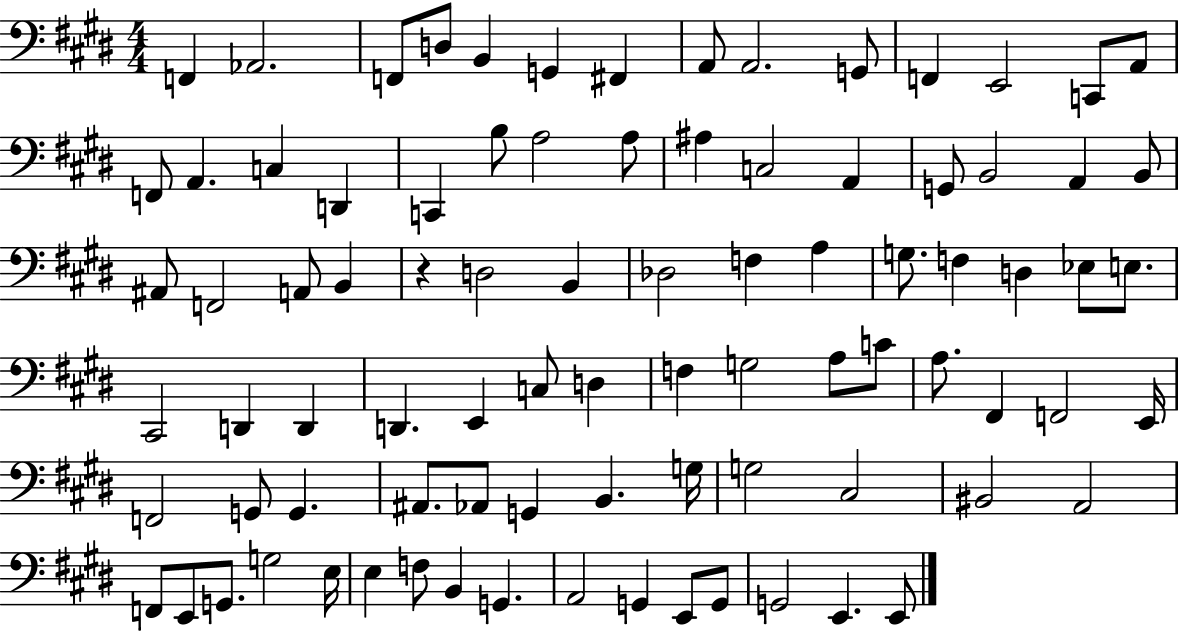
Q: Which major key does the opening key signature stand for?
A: E major